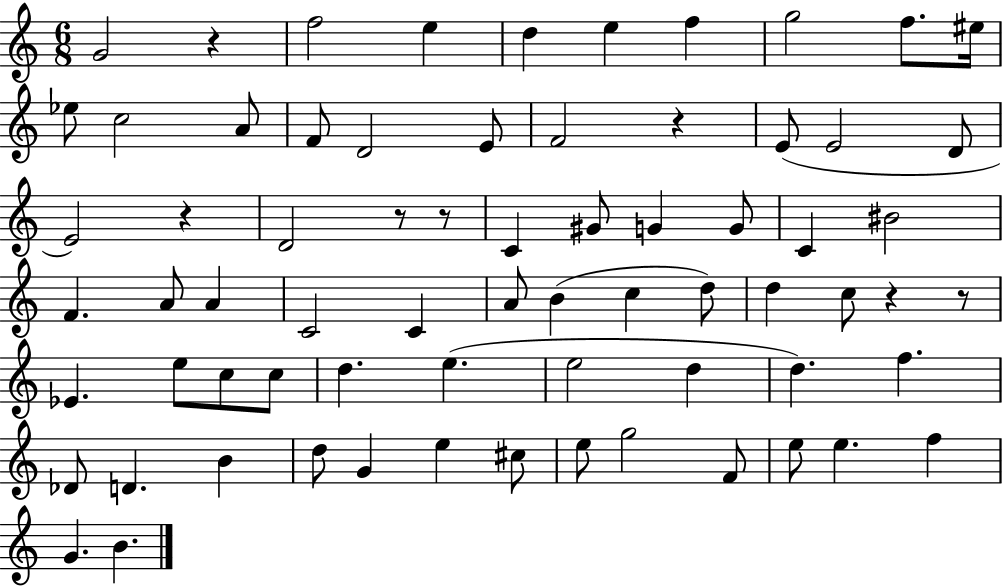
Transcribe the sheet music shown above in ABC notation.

X:1
T:
M:6/8
L:1/8
K:C
G4 z2 | f4 e2 | d2 e2 f2 | g4 f3/2 ^e/2 |
_e c4 A | F D4 E | F4 z2 | (E E4 D |
E4) z2 | D4 z z | C2 ^G =G2 =G | C2 ^B4 |
F3 A A2 | C4 C2 | A (B2 c2 d) | d2 c z2 z |
_E3 =e c c | d3 (e3 | e4 d2 | d3) f3 |
_D =D3 B2 | d G2 e2 ^c | e g4 F | e e3 f2 |
G3 B3 |]